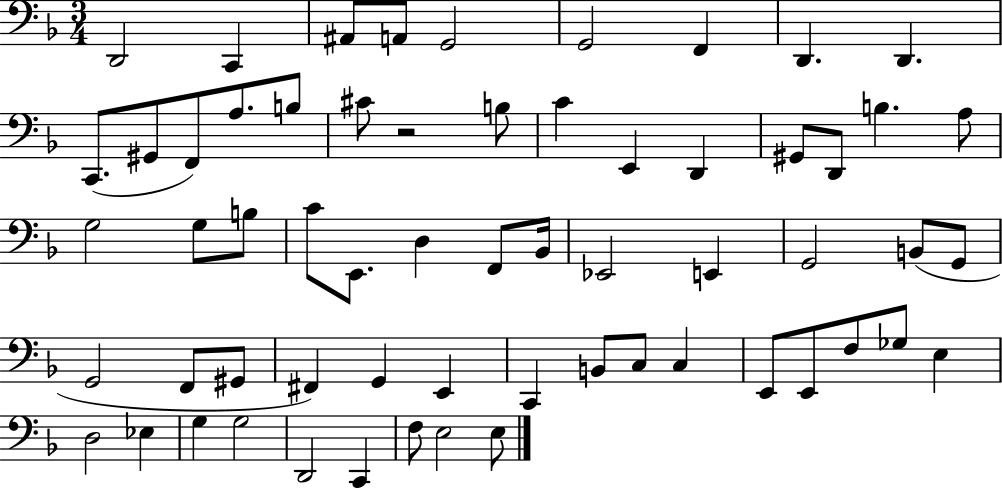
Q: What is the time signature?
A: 3/4